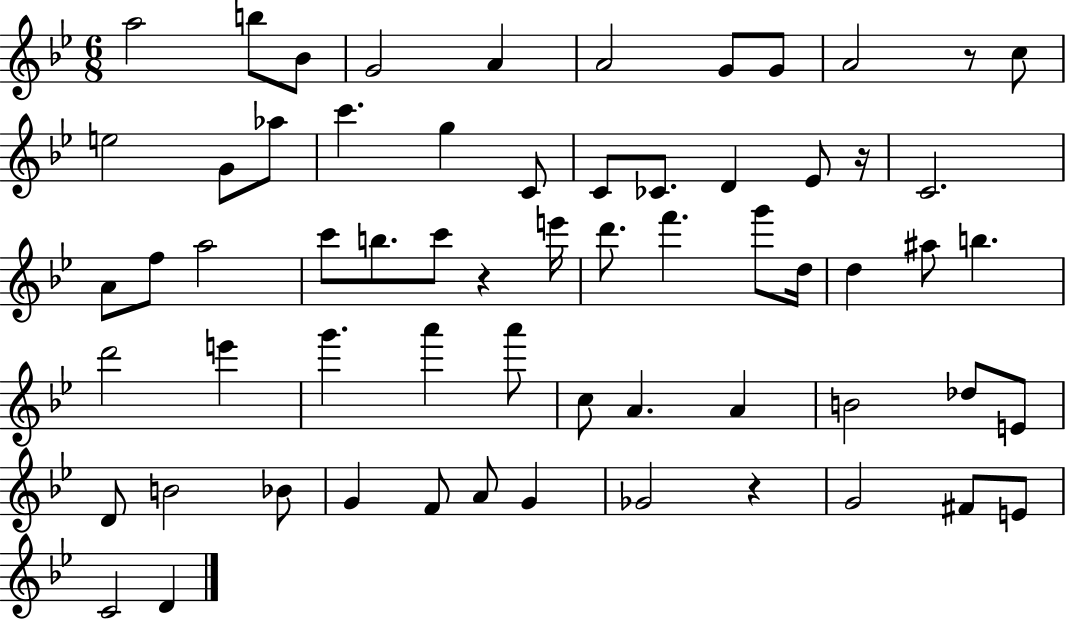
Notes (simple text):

A5/h B5/e Bb4/e G4/h A4/q A4/h G4/e G4/e A4/h R/e C5/e E5/h G4/e Ab5/e C6/q. G5/q C4/e C4/e Cb4/e. D4/q Eb4/e R/s C4/h. A4/e F5/e A5/h C6/e B5/e. C6/e R/q E6/s D6/e. F6/q. G6/e D5/s D5/q A#5/e B5/q. D6/h E6/q G6/q. A6/q A6/e C5/e A4/q. A4/q B4/h Db5/e E4/e D4/e B4/h Bb4/e G4/q F4/e A4/e G4/q Gb4/h R/q G4/h F#4/e E4/e C4/h D4/q